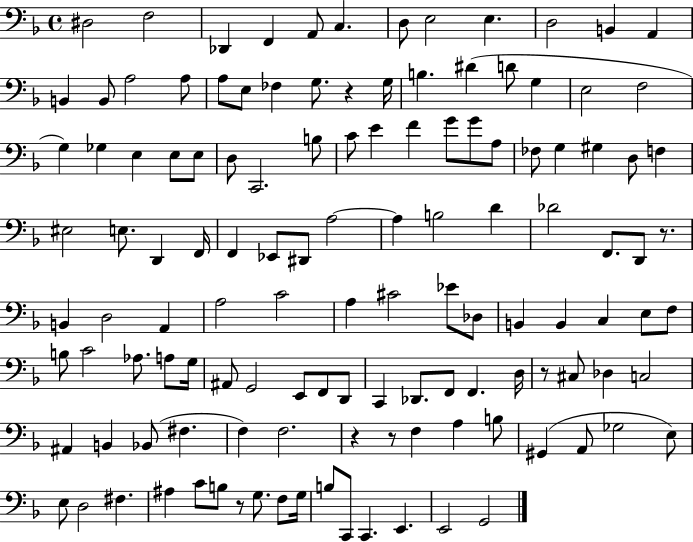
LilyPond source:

{
  \clef bass
  \time 4/4
  \defaultTimeSignature
  \key f \major
  dis2 f2 | des,4 f,4 a,8 c4. | d8 e2 e4. | d2 b,4 a,4 | \break b,4 b,8 a2 a8 | a8 e8 fes4 g8. r4 g16 | b4. dis'4( d'8 g4 | e2 f2 | \break g4) ges4 e4 e8 e8 | d8 c,2. b8 | c'8 e'4 f'4 g'8 g'8 a8 | fes8 g4 gis4 d8 f4 | \break eis2 e8. d,4 f,16 | f,4 ees,8 dis,8 a2~ | a4 b2 d'4 | des'2 f,8. d,8 r8. | \break b,4 d2 a,4 | a2 c'2 | a4 cis'2 ees'8 des8 | b,4 b,4 c4 e8 f8 | \break b8 c'2 aes8. a8 g16 | ais,8 g,2 e,8 f,8 d,8 | c,4 des,8. f,8 f,4. d16 | r8 cis8 des4 c2 | \break ais,4 b,4 bes,8( fis4. | f4) f2. | r4 r8 f4 a4 b8 | gis,4( a,8 ges2 e8) | \break e8 d2 fis4. | ais4 c'8 b8 r8 g8. f8 g16 | b8 c,8 c,4. e,4. | e,2 g,2 | \break \bar "|."
}